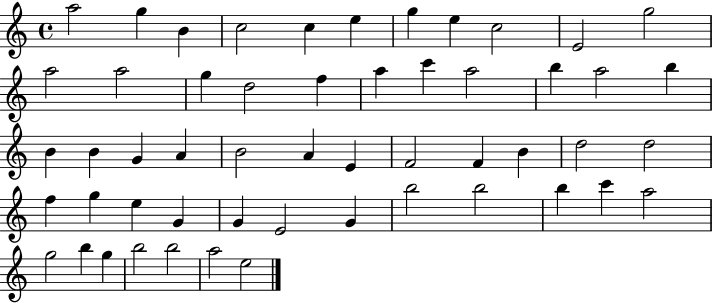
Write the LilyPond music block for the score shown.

{
  \clef treble
  \time 4/4
  \defaultTimeSignature
  \key c \major
  a''2 g''4 b'4 | c''2 c''4 e''4 | g''4 e''4 c''2 | e'2 g''2 | \break a''2 a''2 | g''4 d''2 f''4 | a''4 c'''4 a''2 | b''4 a''2 b''4 | \break b'4 b'4 g'4 a'4 | b'2 a'4 e'4 | f'2 f'4 b'4 | d''2 d''2 | \break f''4 g''4 e''4 g'4 | g'4 e'2 g'4 | b''2 b''2 | b''4 c'''4 a''2 | \break g''2 b''4 g''4 | b''2 b''2 | a''2 e''2 | \bar "|."
}